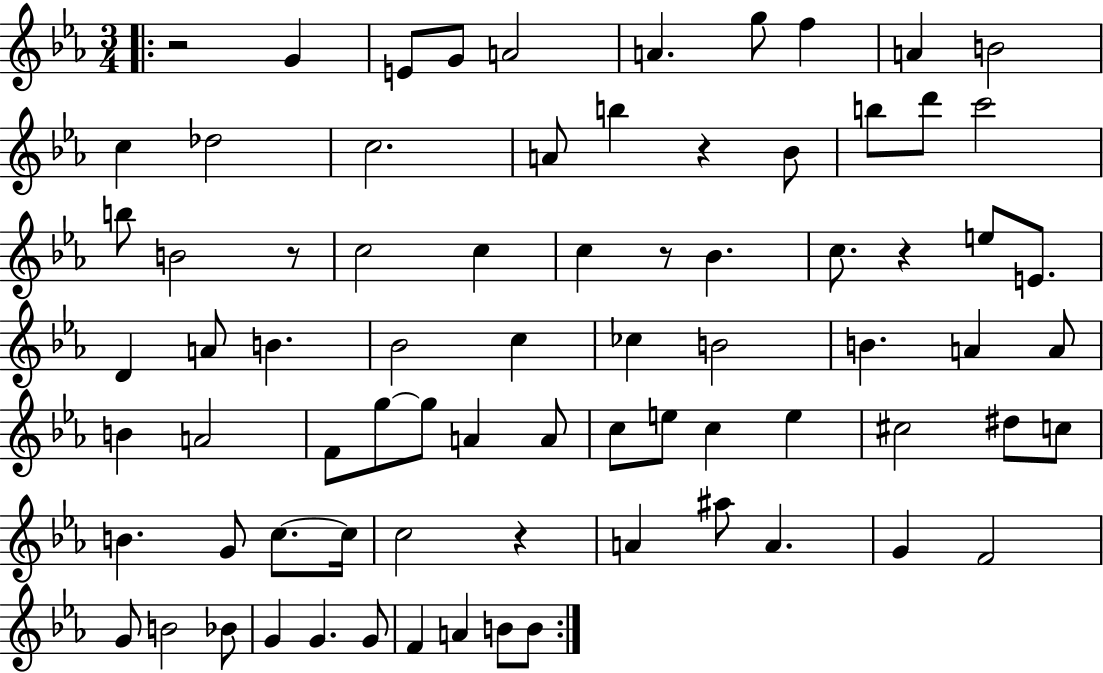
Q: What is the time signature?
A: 3/4